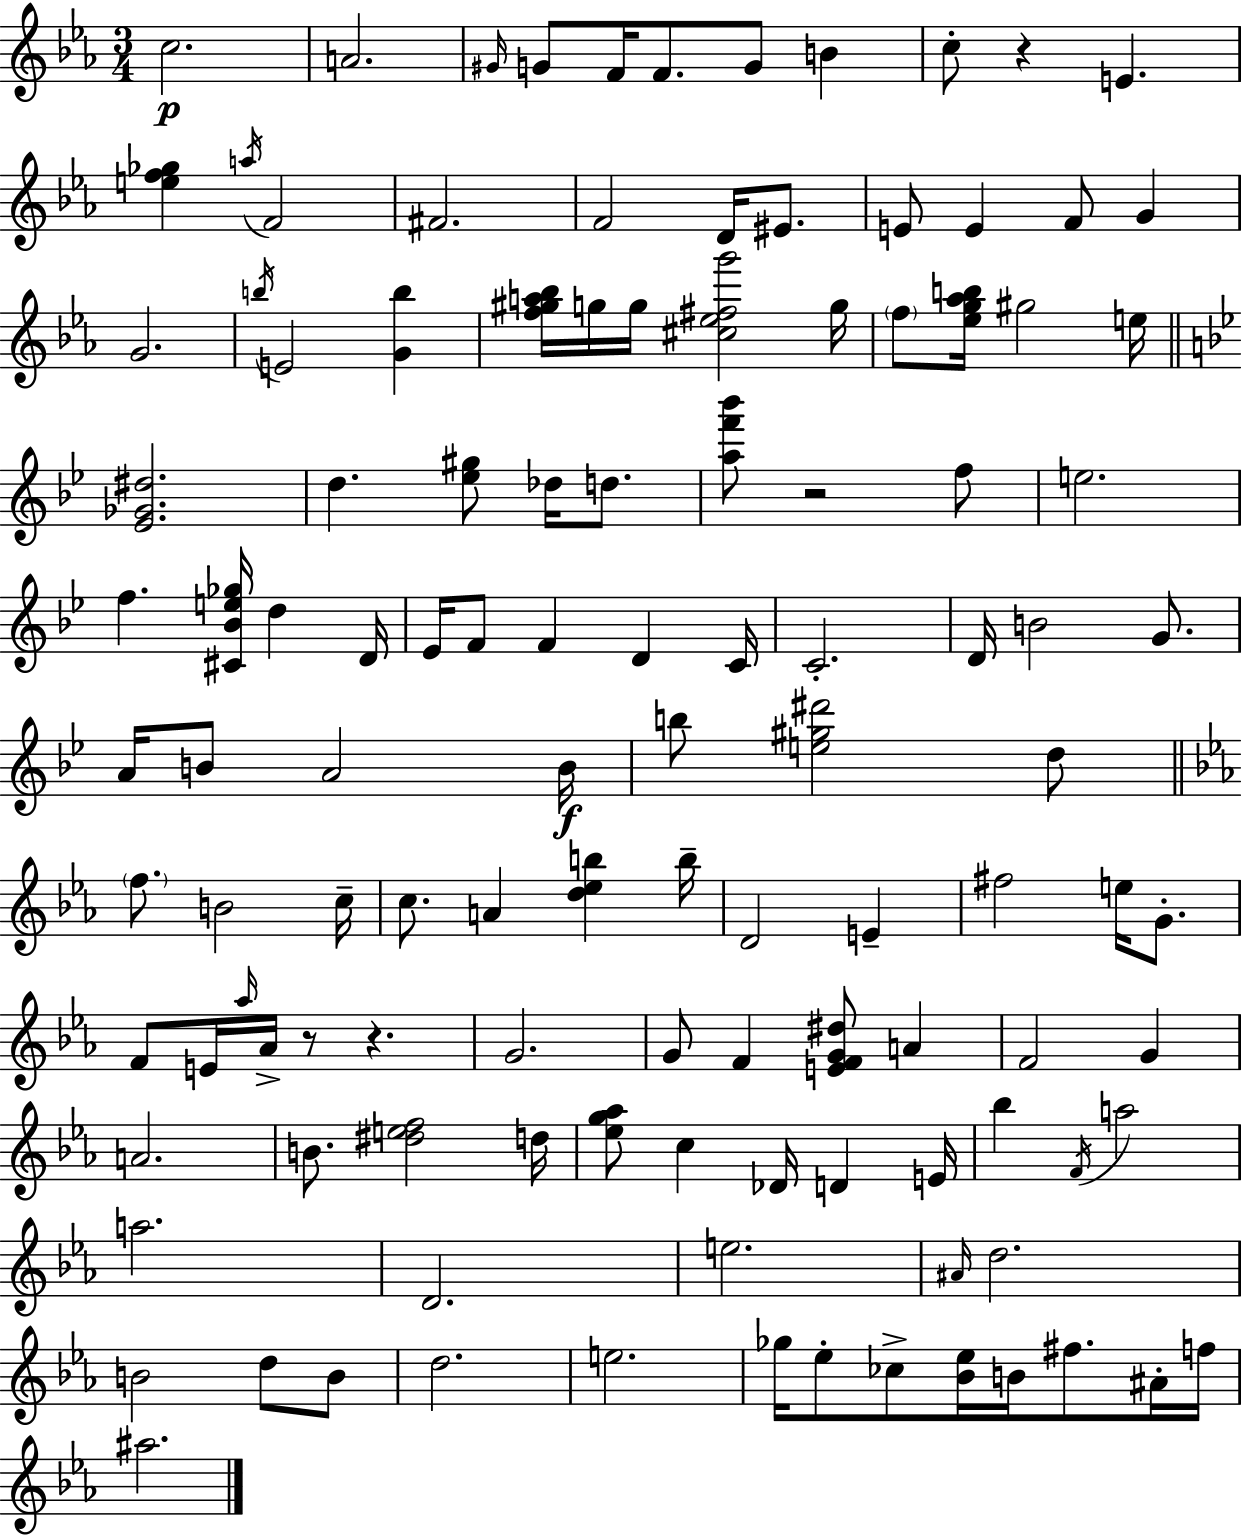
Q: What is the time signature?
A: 3/4